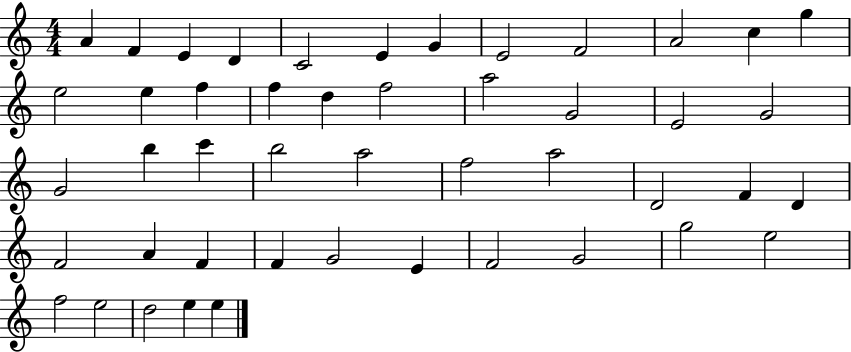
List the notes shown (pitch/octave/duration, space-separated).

A4/q F4/q E4/q D4/q C4/h E4/q G4/q E4/h F4/h A4/h C5/q G5/q E5/h E5/q F5/q F5/q D5/q F5/h A5/h G4/h E4/h G4/h G4/h B5/q C6/q B5/h A5/h F5/h A5/h D4/h F4/q D4/q F4/h A4/q F4/q F4/q G4/h E4/q F4/h G4/h G5/h E5/h F5/h E5/h D5/h E5/q E5/q